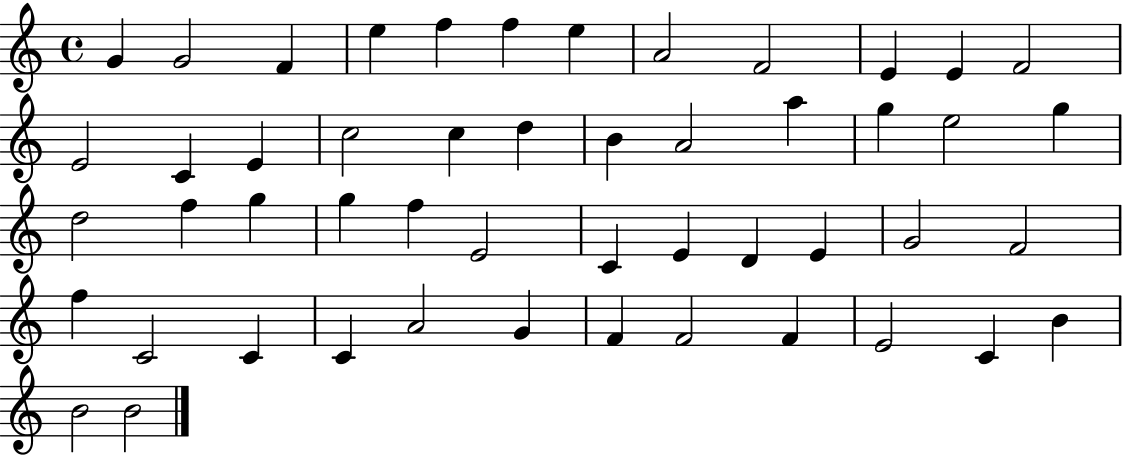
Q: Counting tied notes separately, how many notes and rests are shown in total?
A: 50